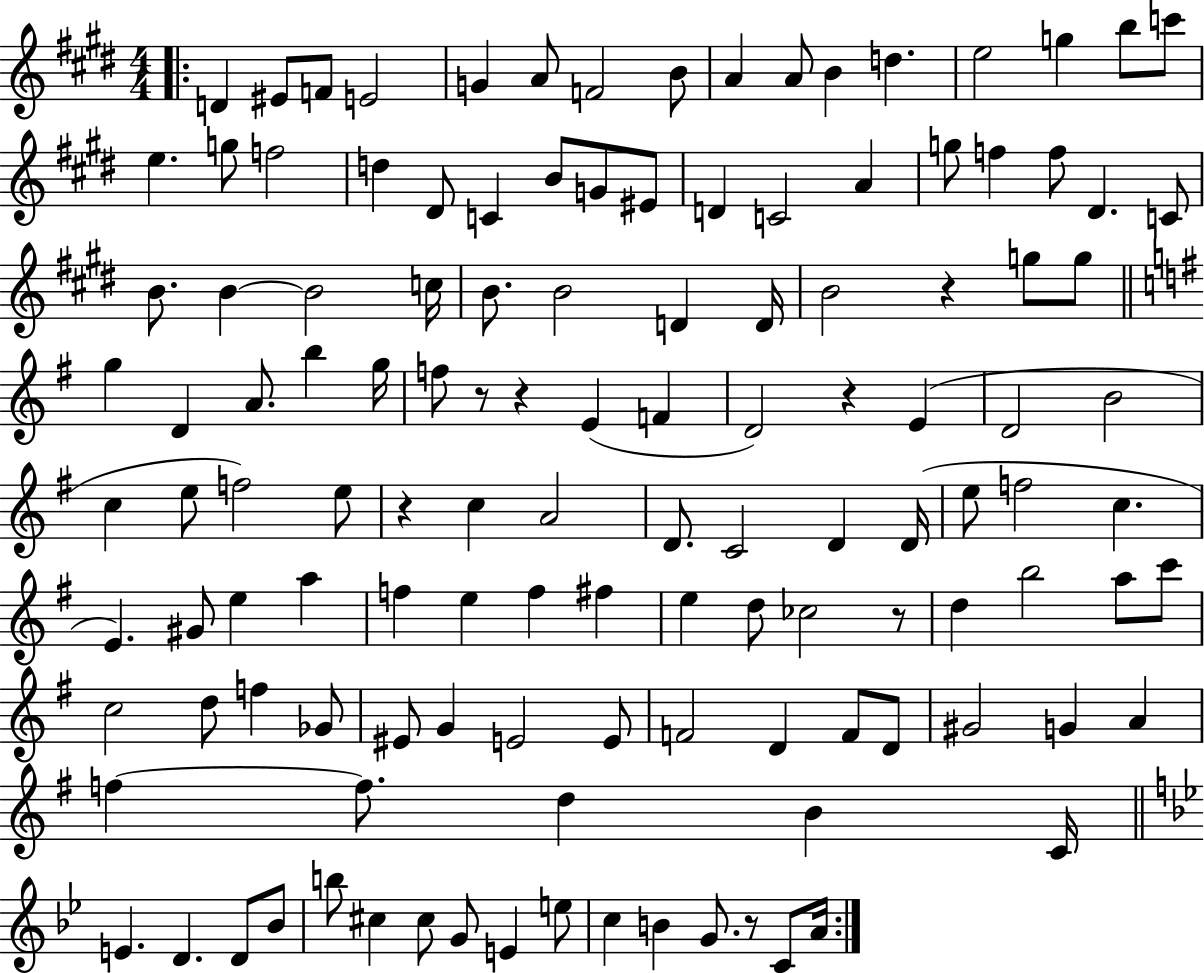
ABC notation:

X:1
T:
M:4/4
L:1/8
K:E
|: =D2 ^E =F =E4 | =G2 A =F4 B | A2 A B2 =d3 | e4 =g2 b =c' |
e3 =g =f4 | =d2 ^D =C2 B =G ^E | =D2 =C4 A2 | =g =f2 =f D3 =C |
B3/2 B2- B4 =c/2 | B3/2 B4 =D2 =D/2 | B4 z2 =g =g ||
K:G
g2 D2 A3/2 b2 g/2 | =f z z2 (E2 =F2 | D4) z2 (E2 | D4 B4 |
c2 e =f4) e | z2 c2 A4 | D3/2 C4 D2 (D/2 | e =f4 c3 |
E3) ^G e2 a2 | =f2 e2 =f2 ^f2 | e2 d _c4 z | d2 b4 a c' |
c4 d =f2 _G | ^E G2 =E4 =E | =F4 D2 =F D | ^G4 =G2 A2 |
=f2- =f3/2 d2 B2 C/2 ||
K:Gm
=E3 D3 D B | =b ^c2 ^c G =E2 =e | c2 =B2 G3/2 z C A/2 :|